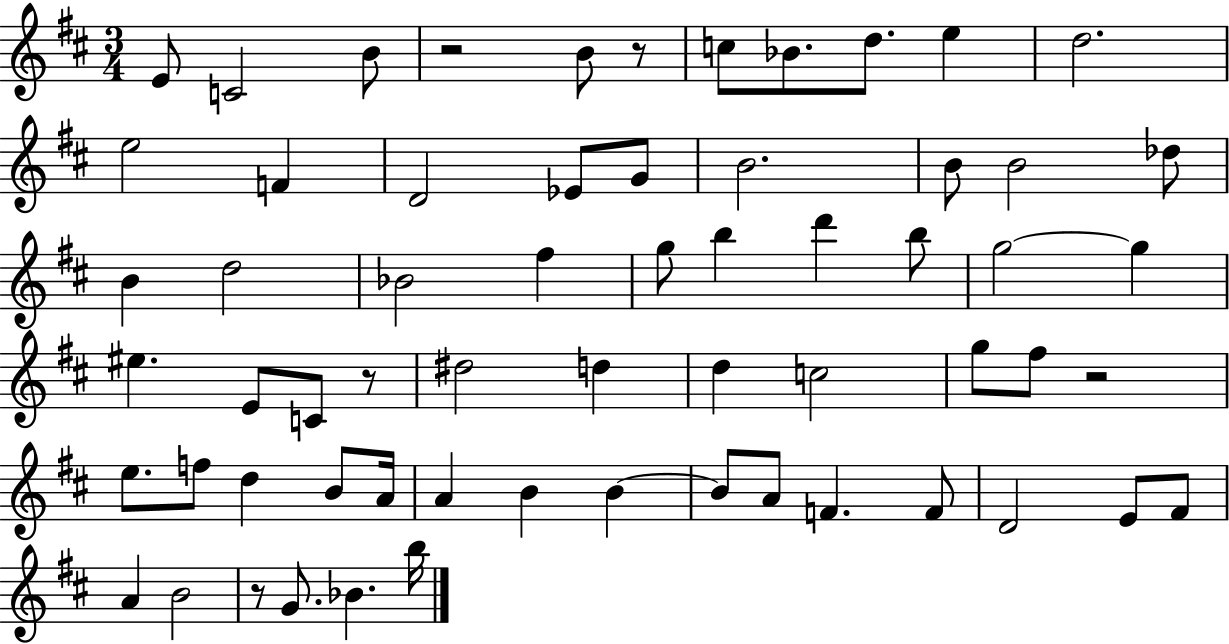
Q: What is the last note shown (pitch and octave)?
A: B5